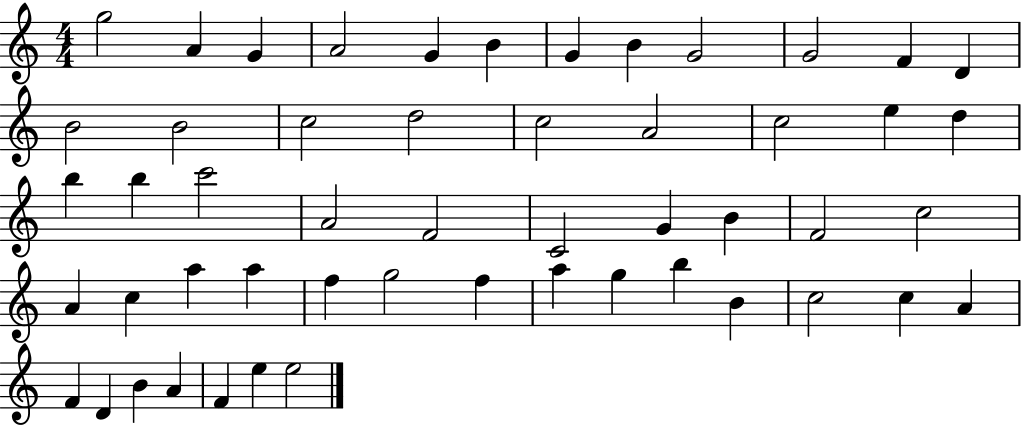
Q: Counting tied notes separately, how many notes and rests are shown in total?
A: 52